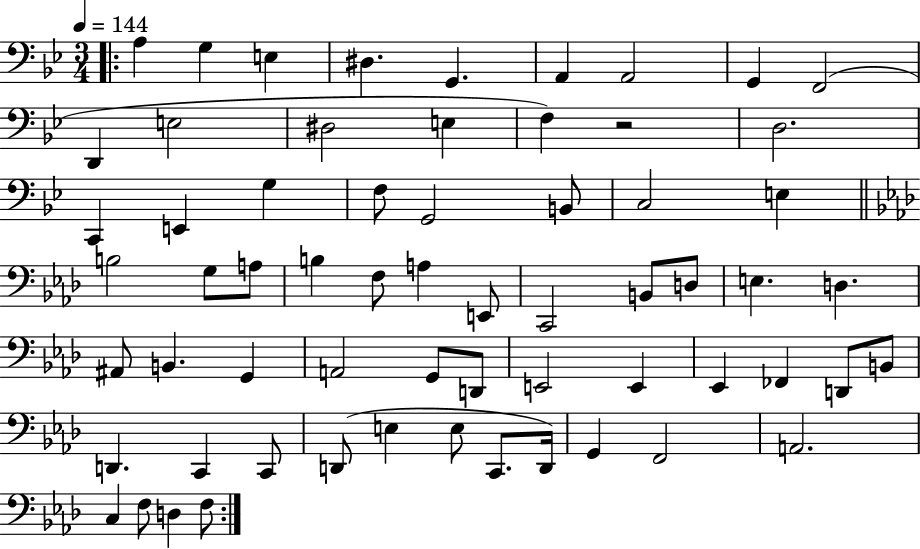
A3/q G3/q E3/q D#3/q. G2/q. A2/q A2/h G2/q F2/h D2/q E3/h D#3/h E3/q F3/q R/h D3/h. C2/q E2/q G3/q F3/e G2/h B2/e C3/h E3/q B3/h G3/e A3/e B3/q F3/e A3/q E2/e C2/h B2/e D3/e E3/q. D3/q. A#2/e B2/q. G2/q A2/h G2/e D2/e E2/h E2/q Eb2/q Fb2/q D2/e B2/e D2/q. C2/q C2/e D2/e E3/q E3/e C2/e. D2/s G2/q F2/h A2/h. C3/q F3/e D3/q F3/e